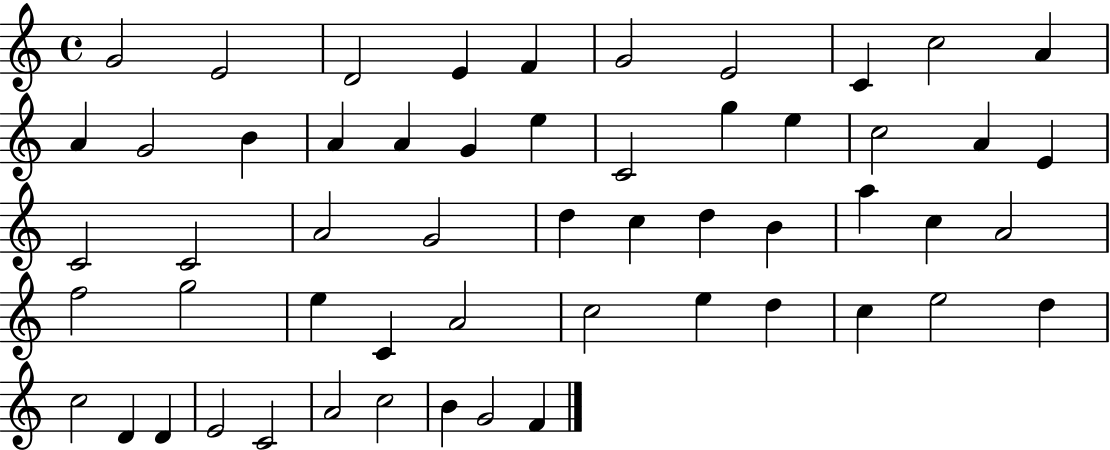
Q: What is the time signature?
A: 4/4